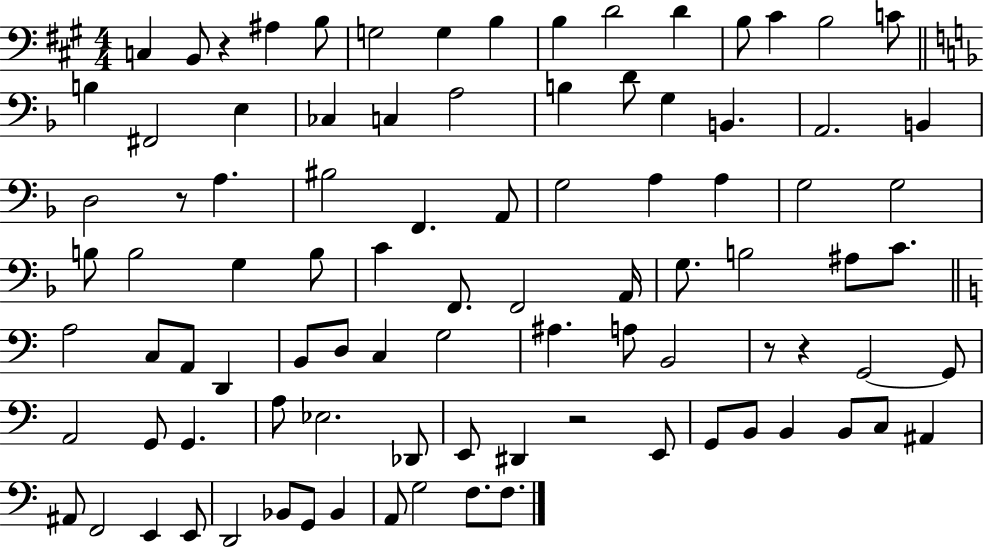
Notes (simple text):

C3/q B2/e R/q A#3/q B3/e G3/h G3/q B3/q B3/q D4/h D4/q B3/e C#4/q B3/h C4/e B3/q F#2/h E3/q Cb3/q C3/q A3/h B3/q D4/e G3/q B2/q. A2/h. B2/q D3/h R/e A3/q. B#3/h F2/q. A2/e G3/h A3/q A3/q G3/h G3/h B3/e B3/h G3/q B3/e C4/q F2/e. F2/h A2/s G3/e. B3/h A#3/e C4/e. A3/h C3/e A2/e D2/q B2/e D3/e C3/q G3/h A#3/q. A3/e B2/h R/e R/q G2/h G2/e A2/h G2/e G2/q. A3/e Eb3/h. Db2/e E2/e D#2/q R/h E2/e G2/e B2/e B2/q B2/e C3/e A#2/q A#2/e F2/h E2/q E2/e D2/h Bb2/e G2/e Bb2/q A2/e G3/h F3/e. F3/e.